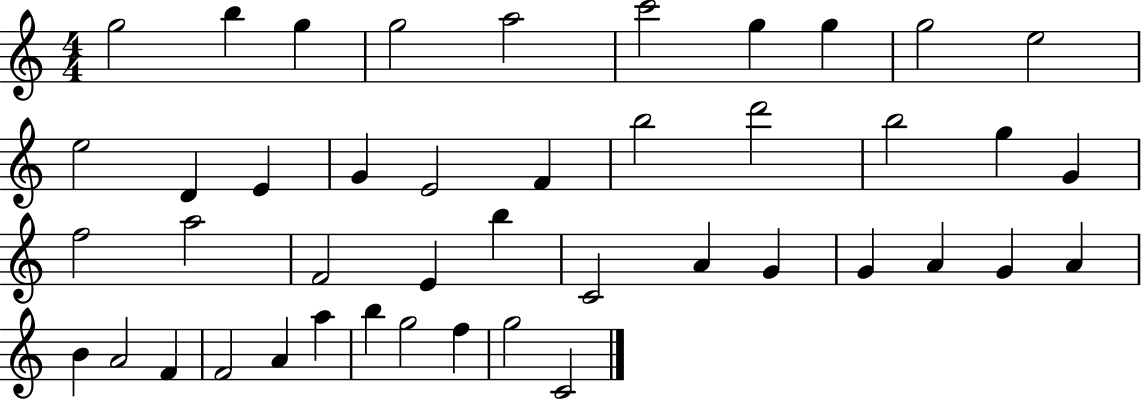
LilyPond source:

{
  \clef treble
  \numericTimeSignature
  \time 4/4
  \key c \major
  g''2 b''4 g''4 | g''2 a''2 | c'''2 g''4 g''4 | g''2 e''2 | \break e''2 d'4 e'4 | g'4 e'2 f'4 | b''2 d'''2 | b''2 g''4 g'4 | \break f''2 a''2 | f'2 e'4 b''4 | c'2 a'4 g'4 | g'4 a'4 g'4 a'4 | \break b'4 a'2 f'4 | f'2 a'4 a''4 | b''4 g''2 f''4 | g''2 c'2 | \break \bar "|."
}